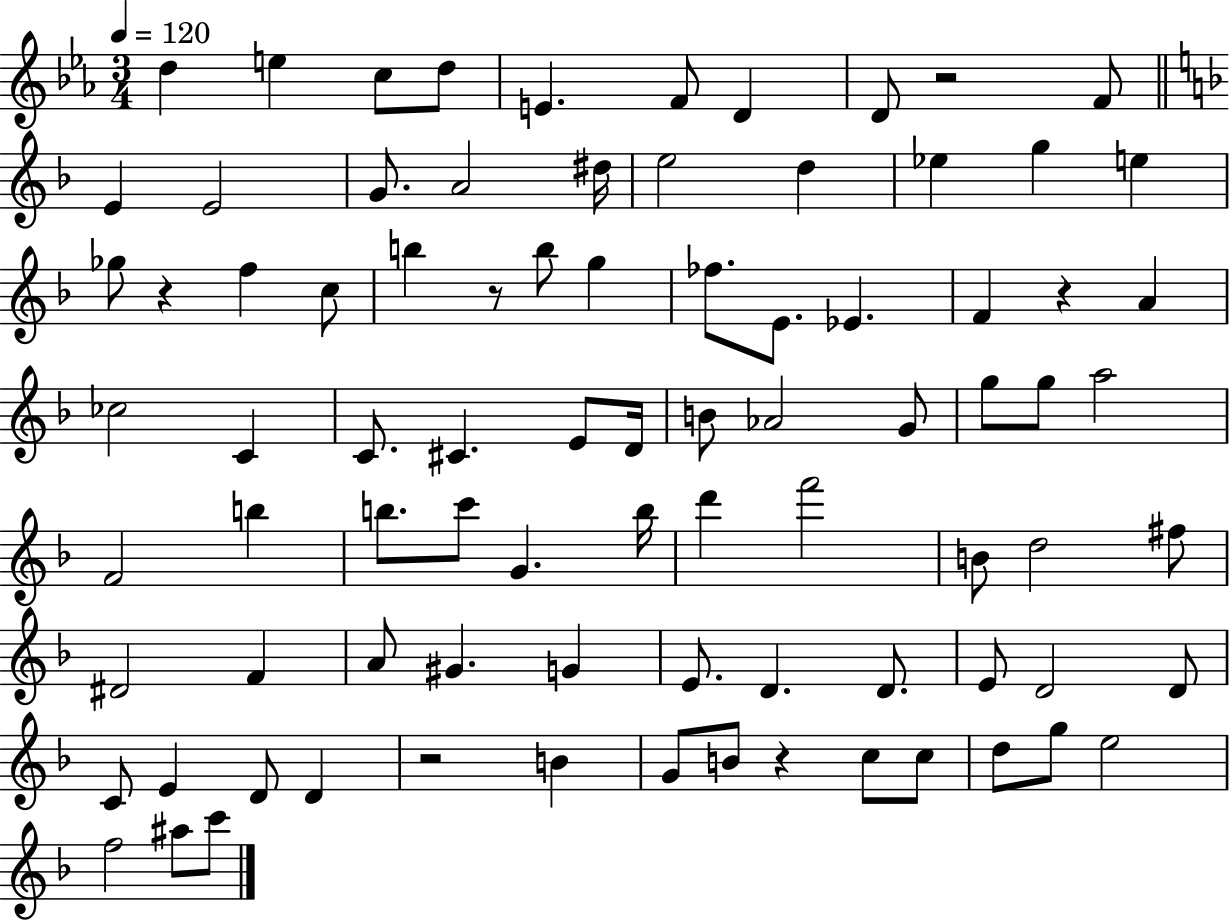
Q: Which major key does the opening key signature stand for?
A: Eb major